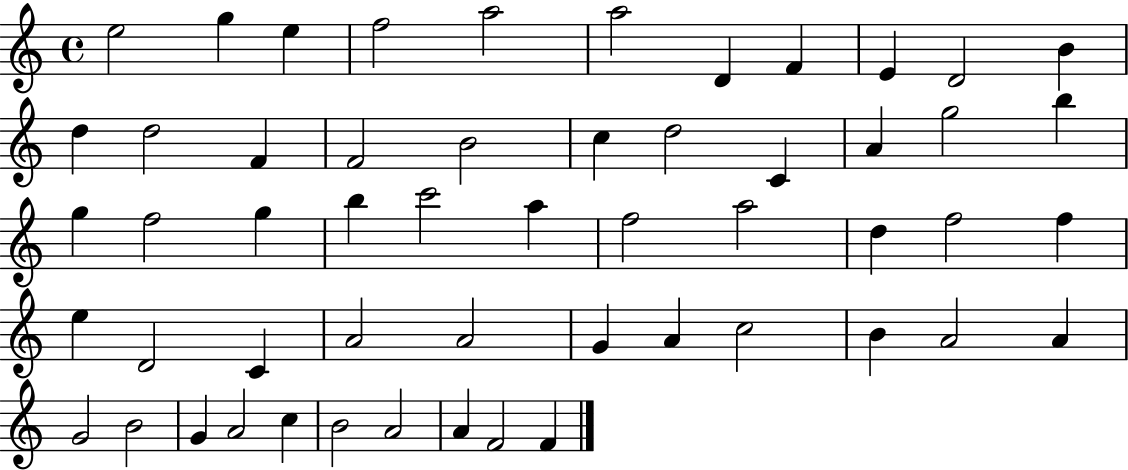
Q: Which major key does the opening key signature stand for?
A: C major